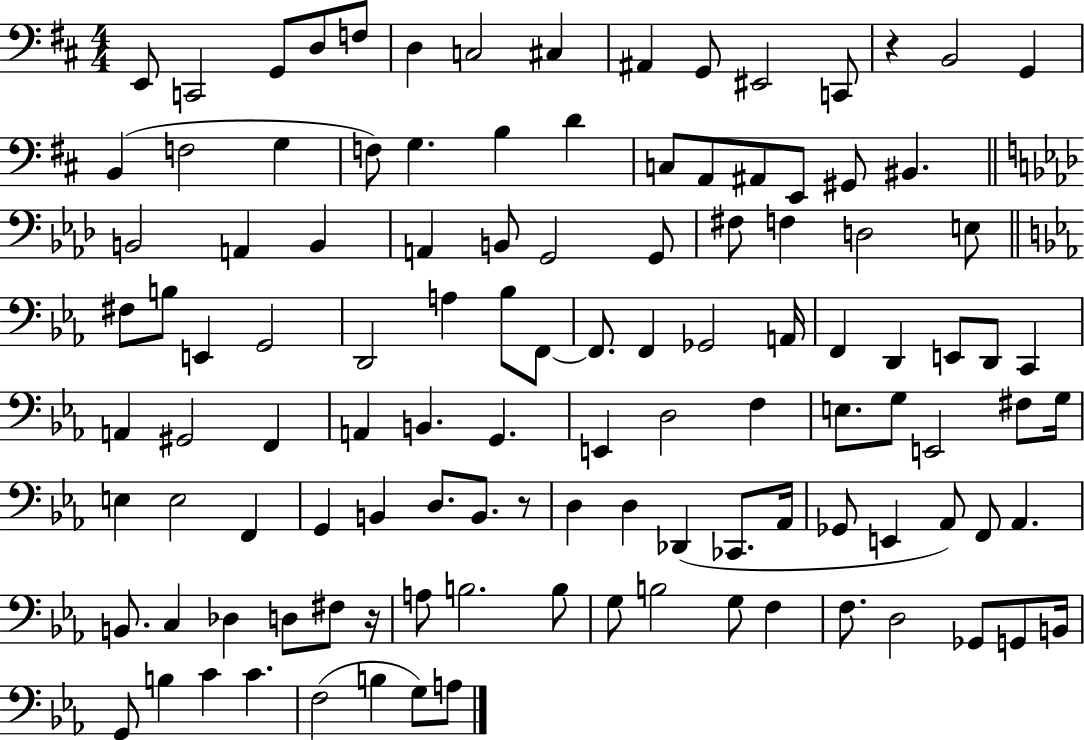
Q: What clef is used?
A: bass